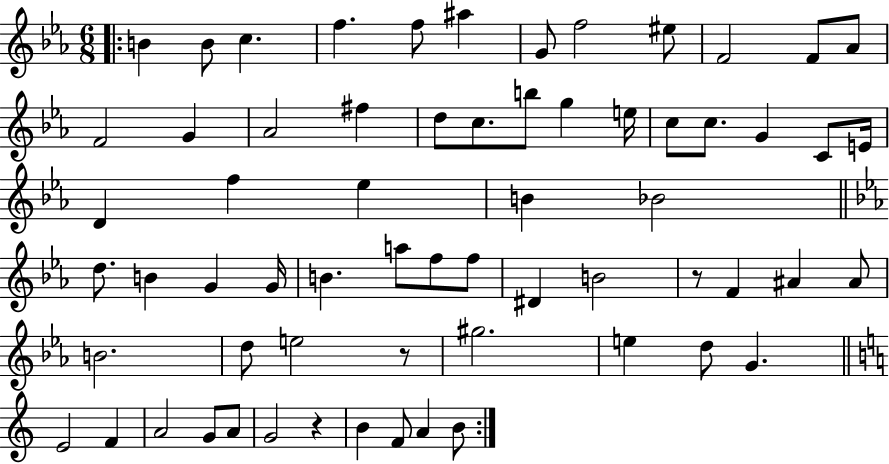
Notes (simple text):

B4/q B4/e C5/q. F5/q. F5/e A#5/q G4/e F5/h E#5/e F4/h F4/e Ab4/e F4/h G4/q Ab4/h F#5/q D5/e C5/e. B5/e G5/q E5/s C5/e C5/e. G4/q C4/e E4/s D4/q F5/q Eb5/q B4/q Bb4/h D5/e. B4/q G4/q G4/s B4/q. A5/e F5/e F5/e D#4/q B4/h R/e F4/q A#4/q A#4/e B4/h. D5/e E5/h R/e G#5/h. E5/q D5/e G4/q. E4/h F4/q A4/h G4/e A4/e G4/h R/q B4/q F4/e A4/q B4/e